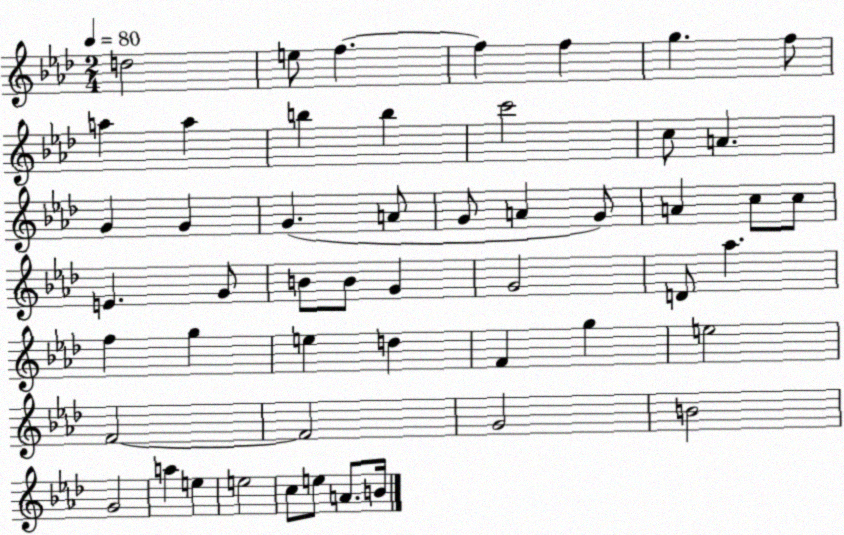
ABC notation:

X:1
T:
M:2/4
L:1/8
Q:1/4=80
K:Ab
=d4 | =e f3- | f2 f2 | g3 f |
=a2 =a2 | =b2 =b2 | c'4 | c =A3 |
G2 G2 | (G3 =A | G =A2 G) | =A2 c c |
=E3 G | =B =B G2 | G4 | =D a3 |
f2 g2 | =e2 =d2 | F2 g2 | =e4 |
F4- | F4 | G4 | =B4 |
G4 | =a2 =e2 | =e4 | c =e =A3/2 =B/2 |]